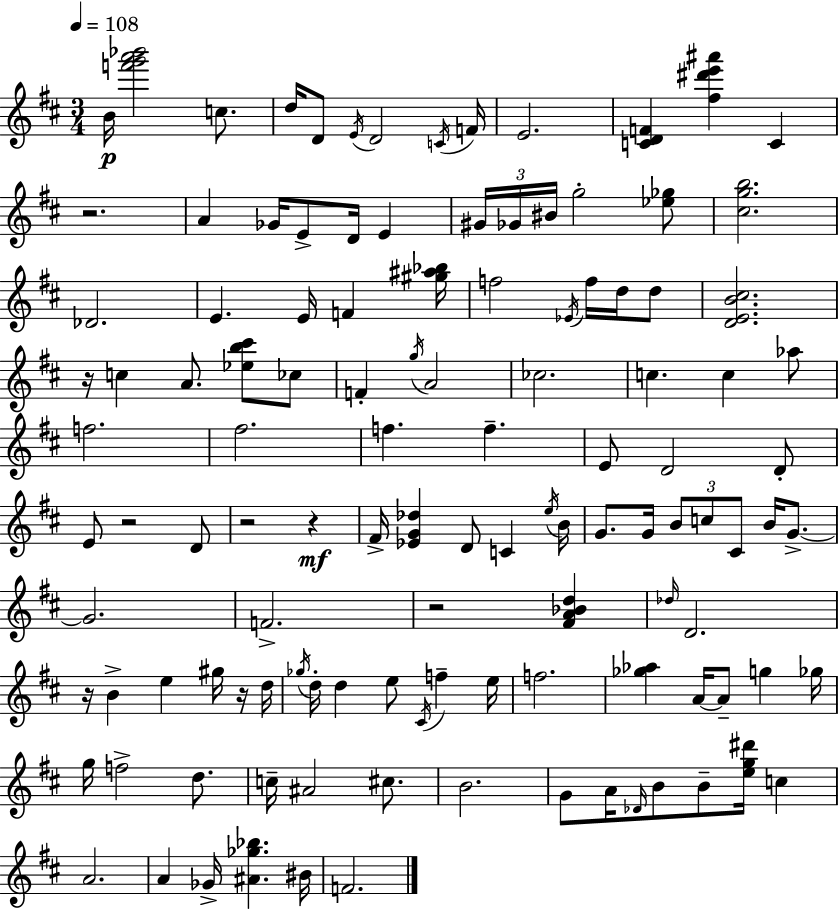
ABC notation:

X:1
T:
M:3/4
L:1/8
Q:1/4=108
K:D
!p!B/2 [=f'g'a'_b']4 =c3/2 | d/2 D {/E/2} D4 {/=C/2} =F/2 | E6 | [=CD=F]2 [^f^d'e'^a']2 =C2 |
z6 | A2 _G/2 !accent!E D/2 E2 | (3^G/2 _G/2 ^B/2 .=g4 [_e_g] | [cgb]6 |
_D6 | E3 E/2 =F2 [^g^a_b]/2 | =f4 {/_E/2} =f/2 d/2 d | [DEBc]6 |
z/2 =c2 A3/2 [_eb^c'] _c | .=F2 {/g/2} A4 | _c6 | =c3 =c2 _a |
=f6 | f6 | =f3 !tenuto!=f3 | E D4 .D |
E z4 D | z4 !mf!z2 | !accent!F/2 [_EG_d]2 =D =C2 {/=e/2} B/2 | G3/2 G/2 (3B =c ^C B/2 !accent!G3/2- |
G6 | !accent!=F6 | z4 [FA_Bd]2 | {_d/2} =D6 |
z/2 !accent!B2 e2 ^g/2 z/2 d/2 | {/_g/2} .d/2 d2 e {/C/2} !tenuto!=f2 e/2 | =f6 | [_g_a]2 =A/2- !tenuto!=A =g2 _g/2 |
g/2 !accent!=f4 d3/2 | !tenuto!=c/2 ^A4 ^c3/2 | B6 | G A/2 {_D/2} B !tenuto!B [eg^d']/2 =c2 |
A6 | A2 !accent!_G/2 [^A_g_b]3 ^B/2 | =F6 |]